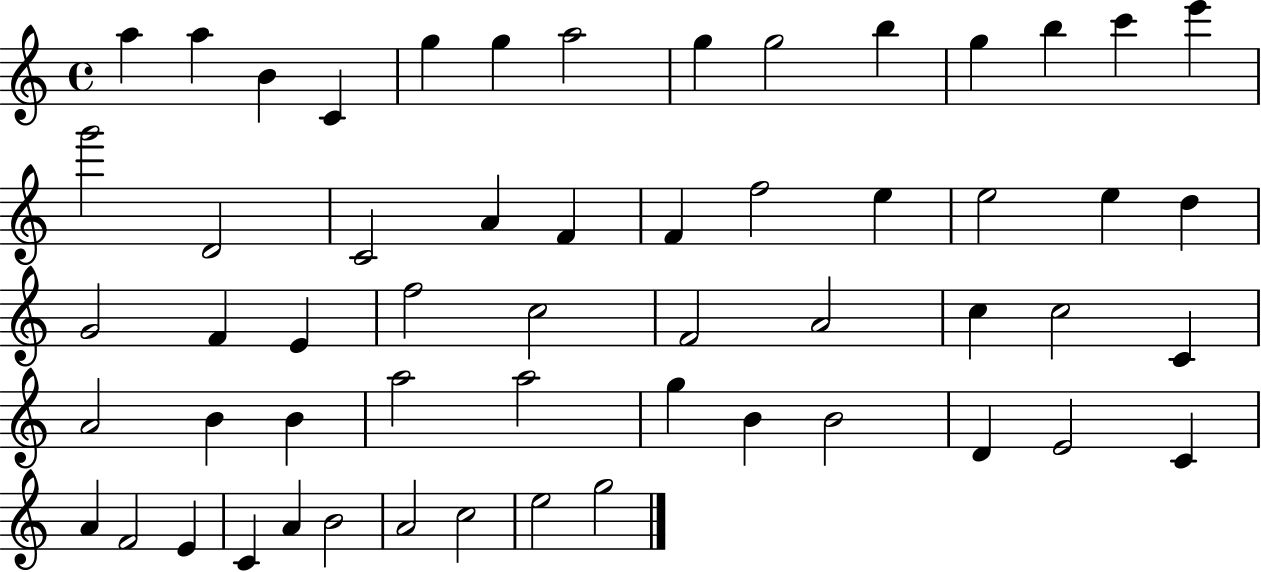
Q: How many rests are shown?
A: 0